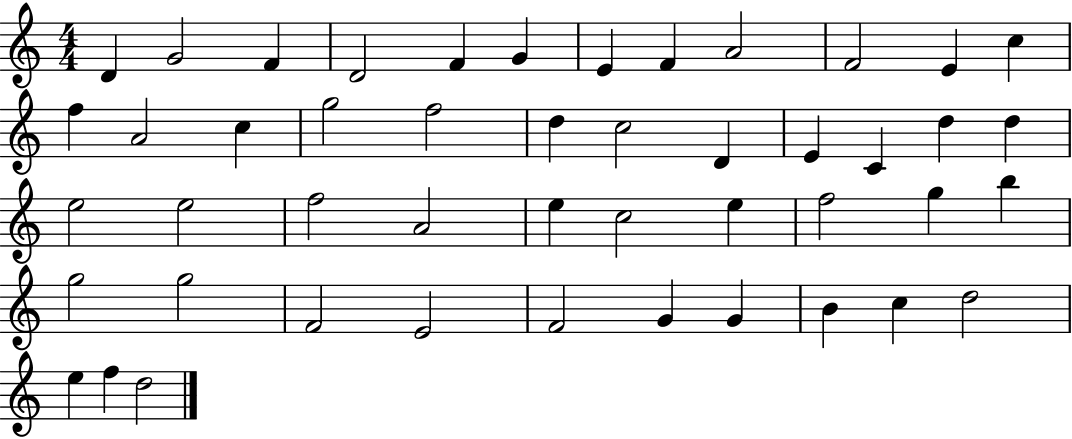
D4/q G4/h F4/q D4/h F4/q G4/q E4/q F4/q A4/h F4/h E4/q C5/q F5/q A4/h C5/q G5/h F5/h D5/q C5/h D4/q E4/q C4/q D5/q D5/q E5/h E5/h F5/h A4/h E5/q C5/h E5/q F5/h G5/q B5/q G5/h G5/h F4/h E4/h F4/h G4/q G4/q B4/q C5/q D5/h E5/q F5/q D5/h